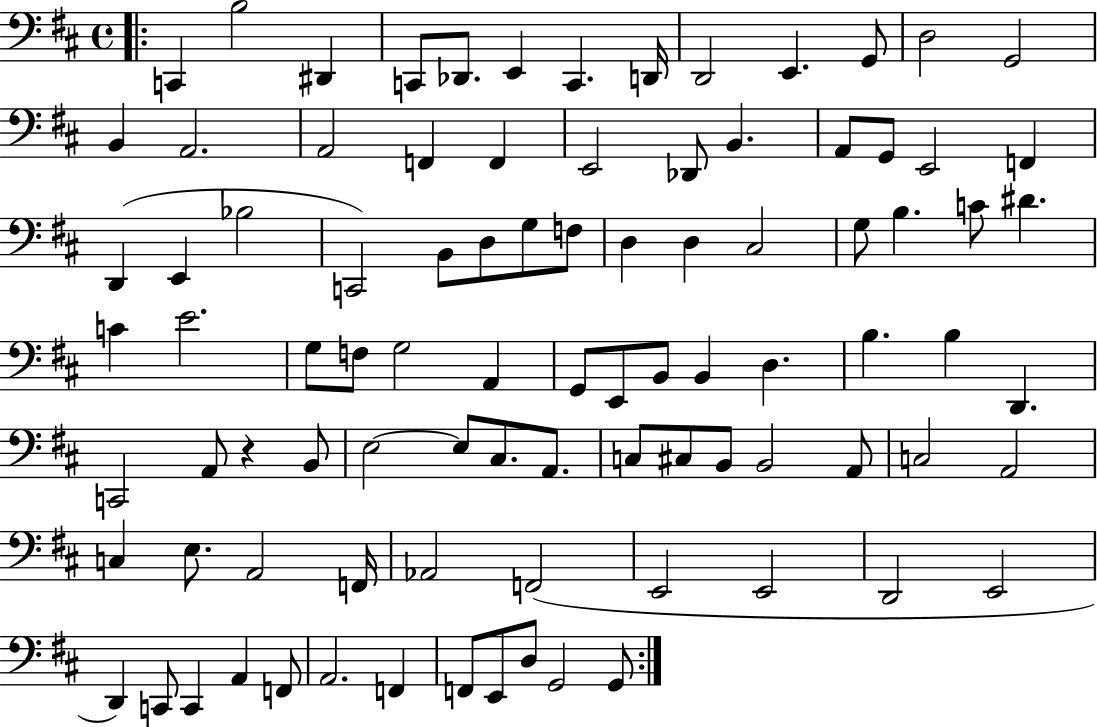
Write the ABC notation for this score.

X:1
T:
M:C
L:1/8
K:D clef=bass
|: =C,,2 B,4 ^D,,2 | =C,, _D,,3/2 E,,2 =C,,3 =D,,/2 | D,,4 E,,3 G,, | D,4 G,,4 |
B,,2 A,,6 | A,,4 =F,,2 =F,,2 | E,,4 _D,, B,,3 | A,, G,, E,,4 =F,,2 |
(D,,2 E,,2 _B,4 | =C,,4) B,, D, G, =F, | D,2 D,2 C,4 | G, B,3 =C ^D3 |
=C2 E6 | G, =F, G,4 A,,2 | G,, E,, B,, B,,2 D,3 | B,3 B,2 D,,3 |
=C,,4 A,, z2 B,, | E,4- E, C,3/2 A,,3/2 | =C, ^C, B,, B,,4 A,, | =C,4 A,,4 |
=C,2 E,3/2 A,,4 =F,,/2 | _A,,4 (=F,,4 | E,,4 E,,4 | D,,4 E,,4 |
D,,2) =C,, =C,,2 A,,2 =F,, | A,,6 =F,,2 | =F,, E,, D, G,,4 G,, :|